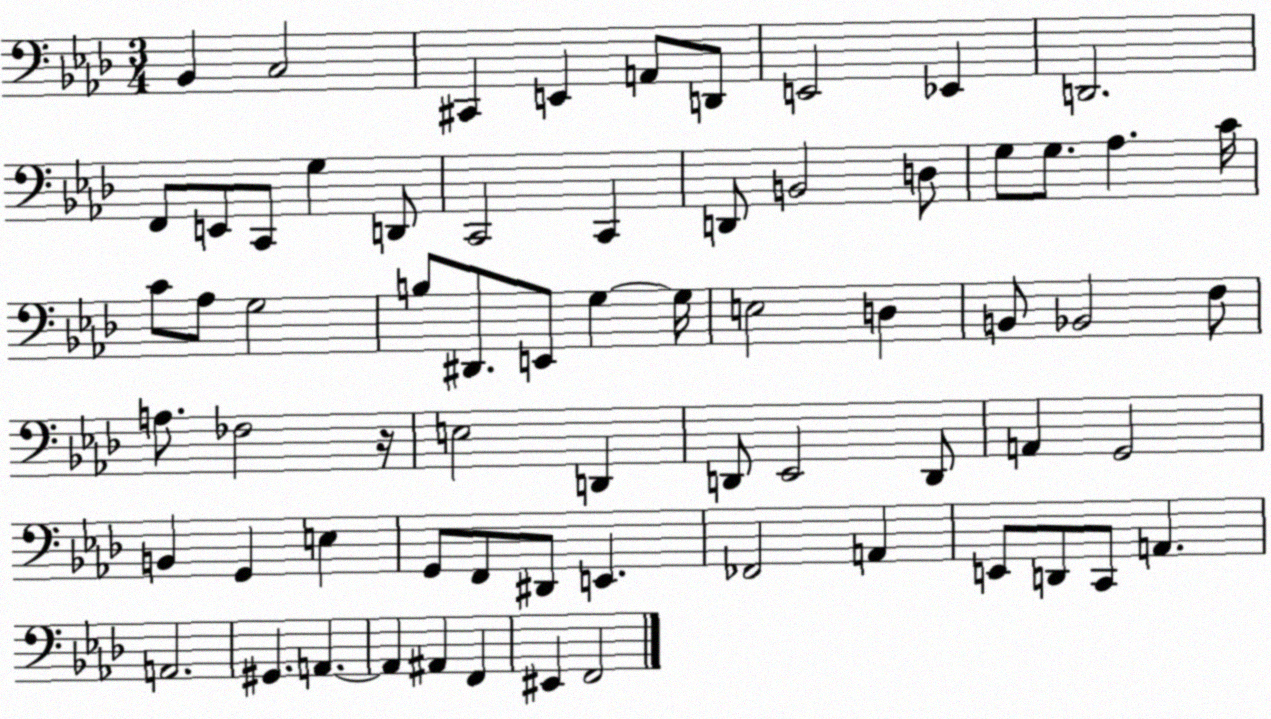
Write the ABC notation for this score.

X:1
T:
M:3/4
L:1/8
K:Ab clef=bass
B,,2 C,4 | ^C,,2 =E,,2 =A,, =D,, | =E,,4 _E,,2 | =D,,6 |
F,, =E,, C,, G,2 =D,, | C,,4 C,,2 | =D,, =B,,4 =D, | G, G,3/2 A,3 C/2 |
C A, G,4 | =B, ^D,,3/2 =E,, G,2- G,/2 | =E,4 =D,2 | =B,, _B,,4 F, |
=A,3/2 _F,4 z/2 | =E,4 =D,,2 | =D,, E,,4 =D,, | =A,,2 G,,4 |
=B,,2 G,,2 =E,2 | G,, F,, ^D,, =E,,3 | _F,,4 =A,,2 | =E,, =D,, C,, =A,,3 |
=A,,6 | ^G,,3 =A,,3- | =A,,2 ^A,,2 F,,2 | ^E,,2 F,,4 |]